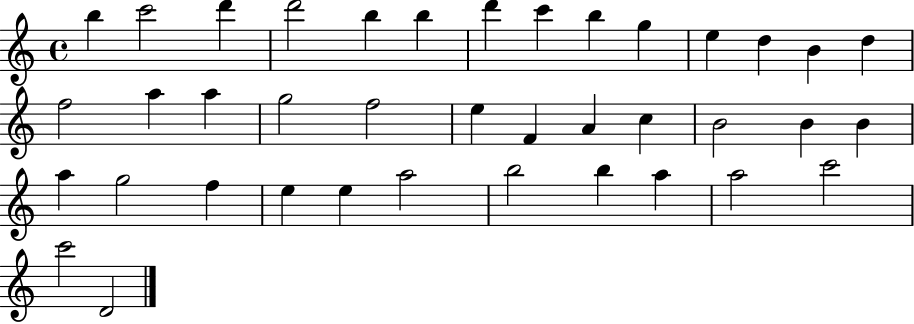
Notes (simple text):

B5/q C6/h D6/q D6/h B5/q B5/q D6/q C6/q B5/q G5/q E5/q D5/q B4/q D5/q F5/h A5/q A5/q G5/h F5/h E5/q F4/q A4/q C5/q B4/h B4/q B4/q A5/q G5/h F5/q E5/q E5/q A5/h B5/h B5/q A5/q A5/h C6/h C6/h D4/h